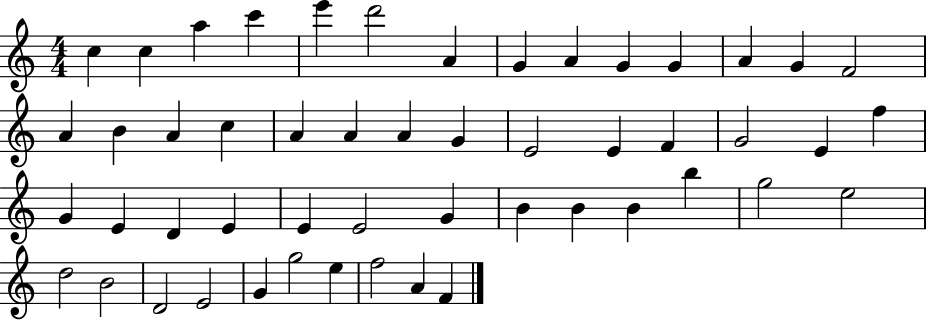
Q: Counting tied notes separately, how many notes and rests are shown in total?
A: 51